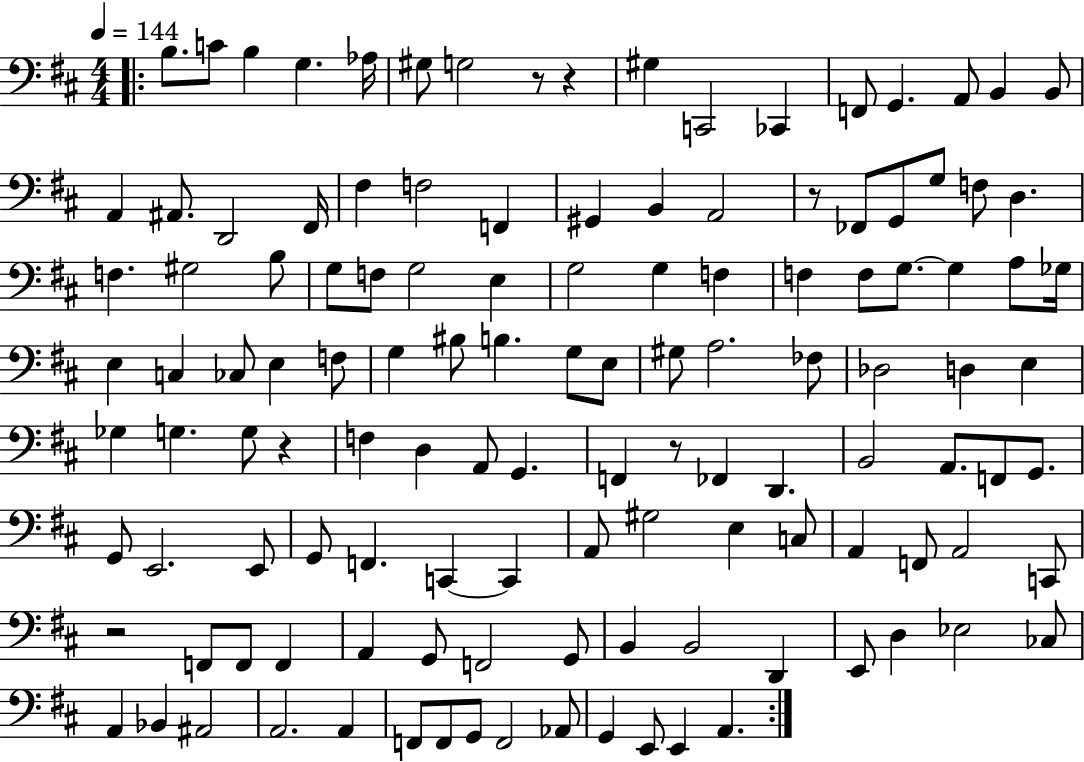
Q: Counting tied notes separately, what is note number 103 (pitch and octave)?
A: D3